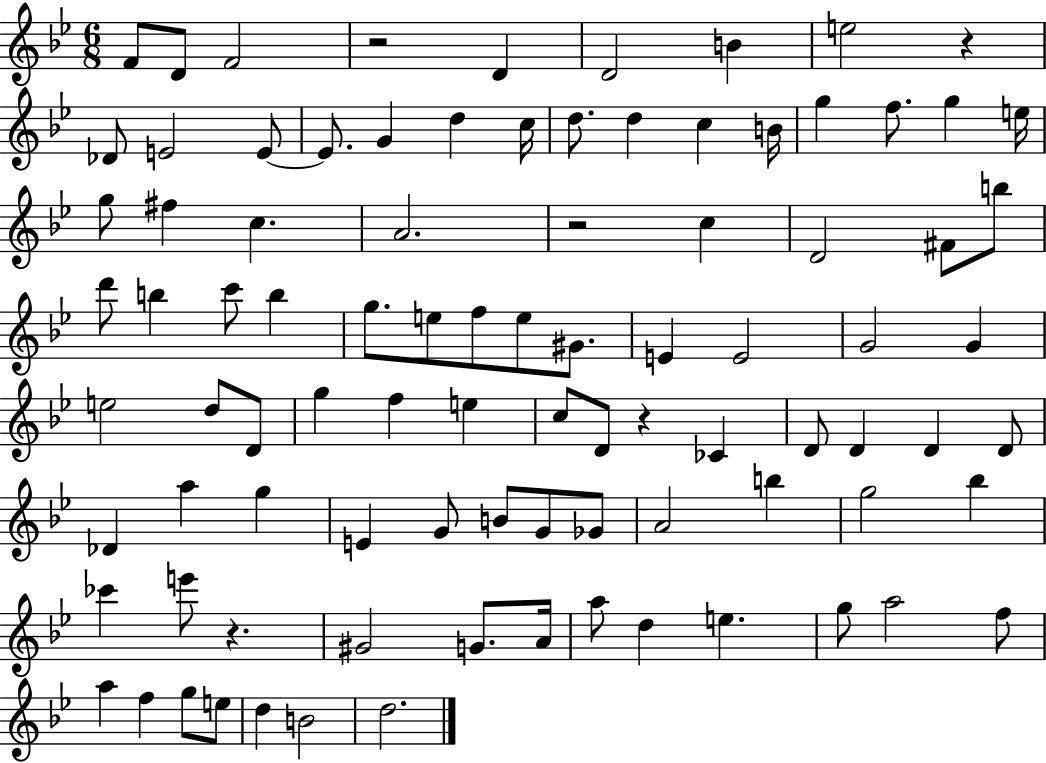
X:1
T:
M:6/8
L:1/8
K:Bb
F D F4 | z4 D2 | D4 =B2 | =e4 z2 |
_D =E4 =E- | =E3/2 G2 d2 c/2 | d3/2 d2 c2 =B/2 | g2 f3/2 g2 =e/2 |
g ^f2 c3 | A6 | z4 c2 | D4 ^F =b |
d' =b2 c' =b2 | g3/2 =e f =e ^G3/2 | =E2 =E4 | G4 G2 |
=e4 d D | g2 f2 =e2 | c D z2 _C2 | D D2 D2 D |
_D2 a2 g2 | =E2 G =B G _G | A4 =b2 | g4 b2 |
_c'2 =e' z3 | ^G4 =G3/2 A/2 | a d2 =e3 | g a4 f |
a2 f2 g =e | d2 =B4 | d6 |]